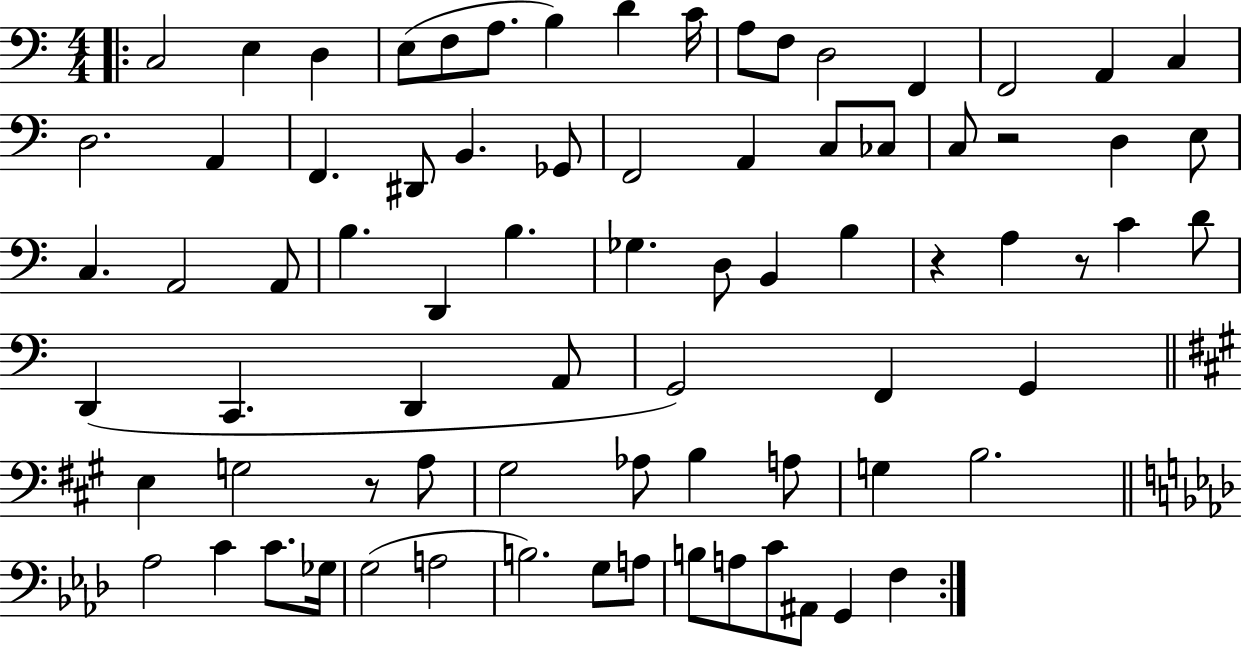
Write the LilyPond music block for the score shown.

{
  \clef bass
  \numericTimeSignature
  \time 4/4
  \key c \major
  \repeat volta 2 { \bar ".|:" c2 e4 d4 | e8( f8 a8. b4) d'4 c'16 | a8 f8 d2 f,4 | f,2 a,4 c4 | \break d2. a,4 | f,4. dis,8 b,4. ges,8 | f,2 a,4 c8 ces8 | c8 r2 d4 e8 | \break c4. a,2 a,8 | b4. d,4 b4. | ges4. d8 b,4 b4 | r4 a4 r8 c'4 d'8 | \break d,4( c,4. d,4 a,8 | g,2) f,4 g,4 | \bar "||" \break \key a \major e4 g2 r8 a8 | gis2 aes8 b4 a8 | g4 b2. | \bar "||" \break \key f \minor aes2 c'4 c'8. ges16 | g2( a2 | b2.) g8 a8 | b8 a8 c'8 ais,8 g,4 f4 | \break }
}